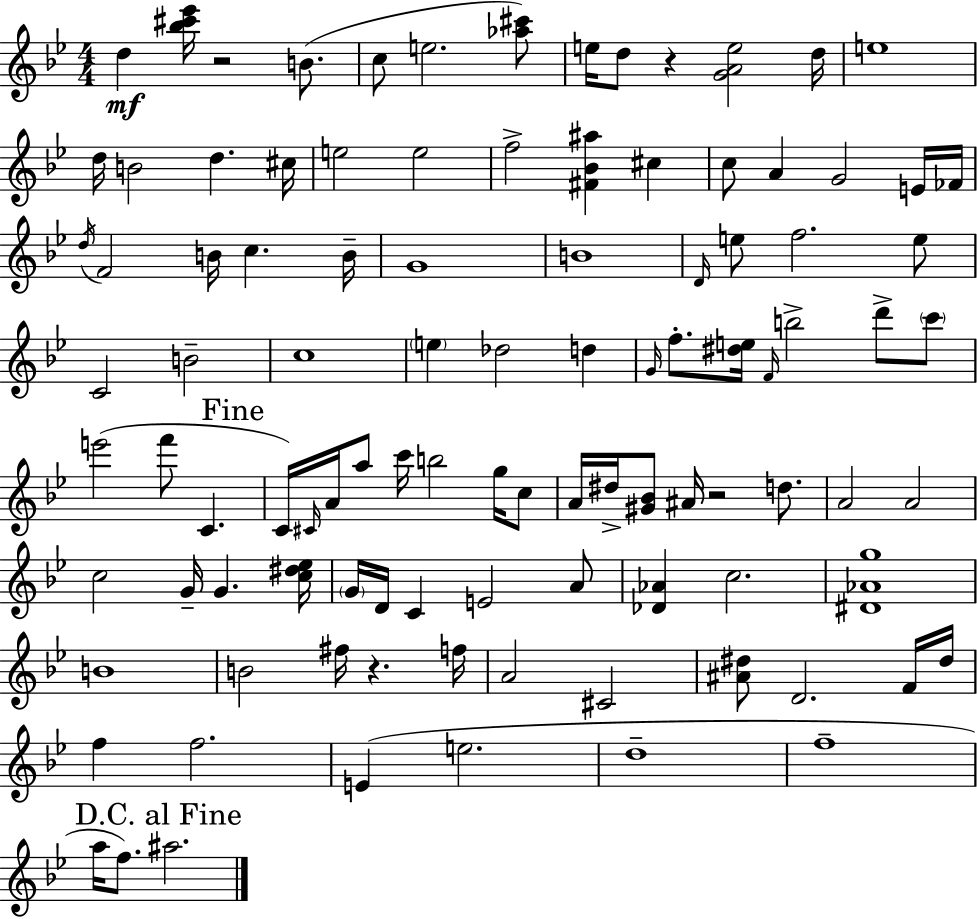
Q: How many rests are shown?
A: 4